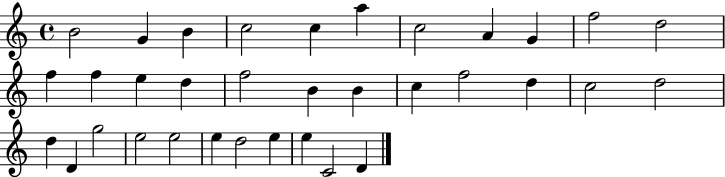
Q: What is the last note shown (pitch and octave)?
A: D4